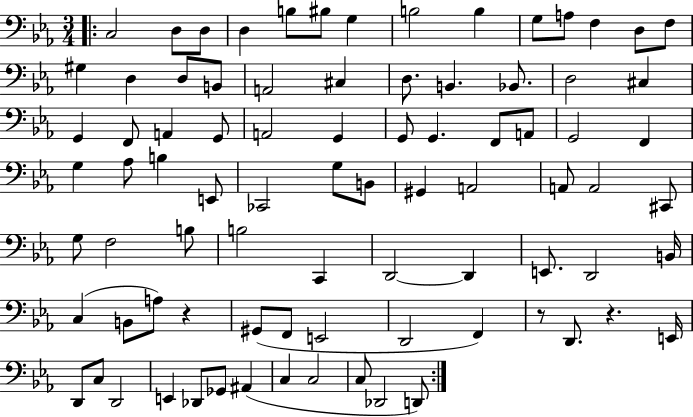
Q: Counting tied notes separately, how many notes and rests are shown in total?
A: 84